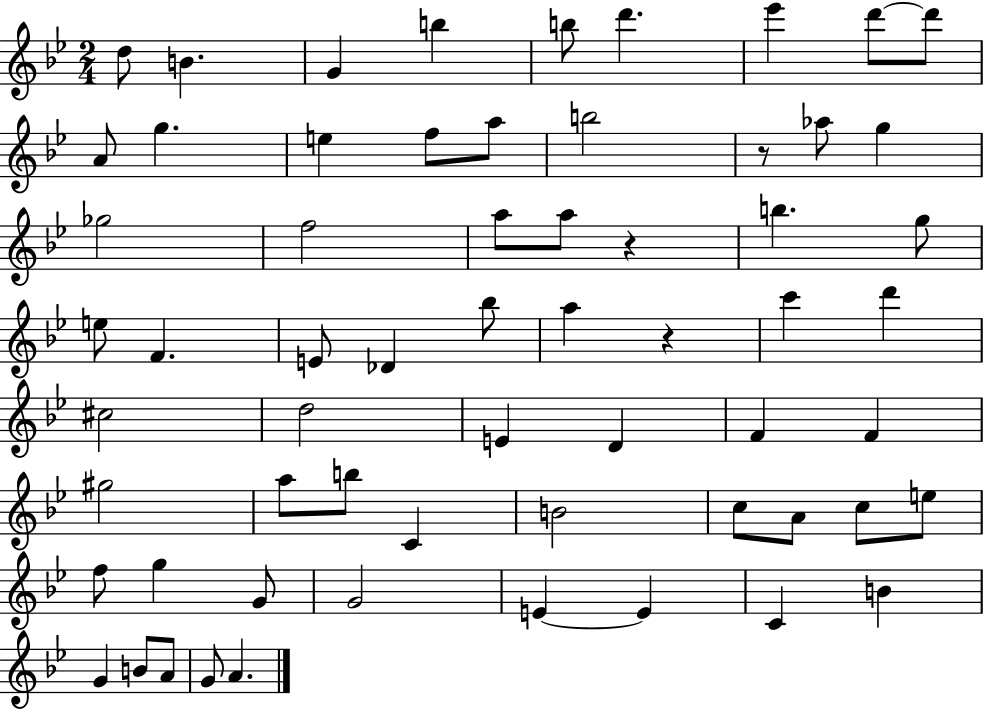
{
  \clef treble
  \numericTimeSignature
  \time 2/4
  \key bes \major
  d''8 b'4. | g'4 b''4 | b''8 d'''4. | ees'''4 d'''8~ d'''8 | \break a'8 g''4. | e''4 f''8 a''8 | b''2 | r8 aes''8 g''4 | \break ges''2 | f''2 | a''8 a''8 r4 | b''4. g''8 | \break e''8 f'4. | e'8 des'4 bes''8 | a''4 r4 | c'''4 d'''4 | \break cis''2 | d''2 | e'4 d'4 | f'4 f'4 | \break gis''2 | a''8 b''8 c'4 | b'2 | c''8 a'8 c''8 e''8 | \break f''8 g''4 g'8 | g'2 | e'4~ e'4 | c'4 b'4 | \break g'4 b'8 a'8 | g'8 a'4. | \bar "|."
}